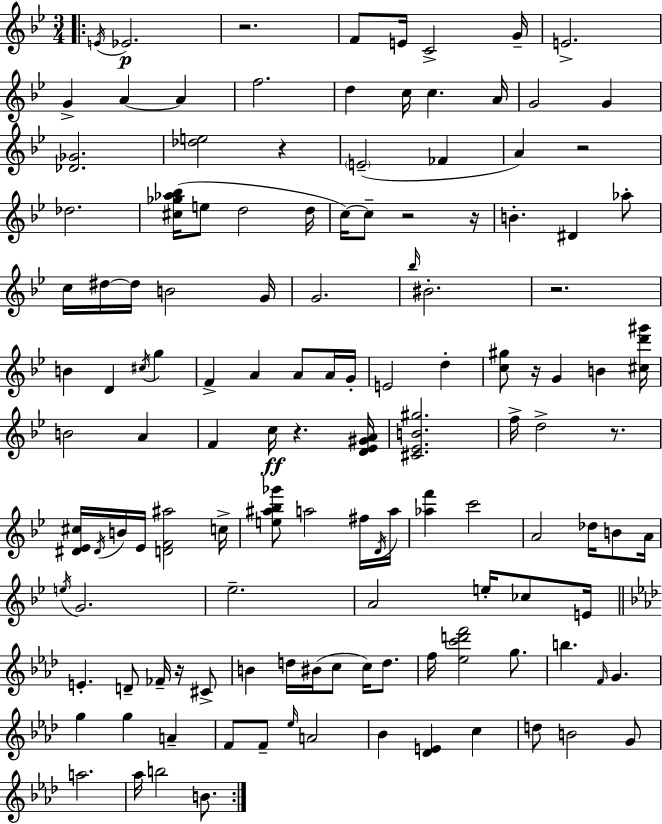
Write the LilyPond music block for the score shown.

{
  \clef treble
  \numericTimeSignature
  \time 3/4
  \key bes \major
  \repeat volta 2 { \bar ".|:" \acciaccatura { e'16 }\p ees'2. | r2. | f'8 e'16 c'2-> g'16-- | e'2.-> | \break g'4-> a'4~ a'4 | f''2. | d''4 c''16 c''4. a'16 | g'2 g'4 | \break <des' ges'>2. | <des'' e''>2 r4 | \parenthesize e'2--( fes'4 | a'4) r2 | \break des''2. | <cis'' ges'' aes'' bes''>16( e''8 d''2 d''16 | c''16~) c''8-- r2 r16 | b'4.-. dis'4 aes''8-. | \break c''16 dis''16~ dis''16 b'2 g'16 | g'2. | \grace { bes''16 } bis'2.-. | r2. | \break b'4 d'4 \acciaccatura { cis''16 } g''4 | f'4-> a'4 a'8 a'16 g'16-. | e'2 d''4-. | <c'' gis''>8 r16 g'4 b'4 <cis'' d''' gis'''>16 | \break b'2 a'4 | f'4 c''16\ff r4. <d' ees' gis' a'>16 | <cis' ees' b' gis''>2. | f''16-> d''2-> r8. | \break <dis' ees' cis''>16 \acciaccatura { dis'16 } b'16 ees'16 <d' f' ais''>2 c''16-> | <e'' ais'' bes'' ges'''>8 a''2 fis''16 \acciaccatura { d'16 } a''16 | <aes'' f'''>4 c'''2 | a'2 des''16 b'8 a'16 | \break \acciaccatura { e''16 } g'2. | ees''2.-- | a'2 e''16-. ces''8 e'16 | \bar "||" \break \key aes \major e'4.-. d'8-- fes'16-- r16 cis'8-> | b'4 d''16 bis'16( c''8 c''16) d''8. | f''16 <ees'' c''' d''' f'''>2 g''8. | b''4. \grace { f'16 } g'4. | \break g''4 g''4 a'4-- | f'8 f'8-- \grace { ees''16 } a'2 | bes'4 <des' e'>4 c''4 | d''8 b'2 g'8 | \break a''2. | aes''16 b''2 b'8. | }
}